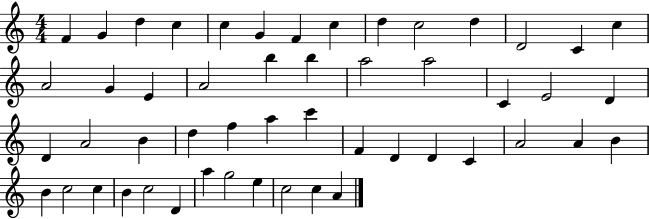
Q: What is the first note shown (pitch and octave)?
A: F4